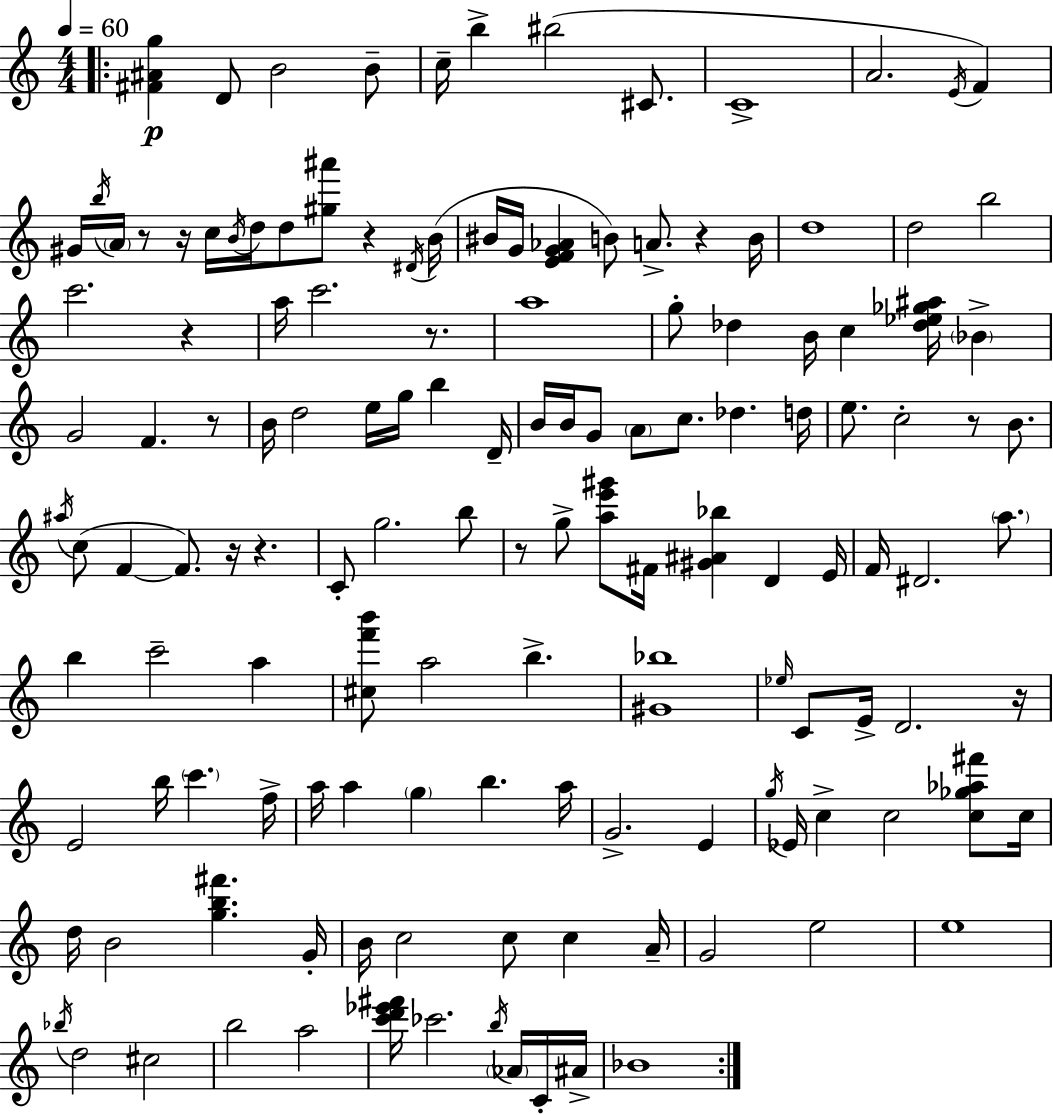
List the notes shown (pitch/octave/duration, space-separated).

[F#4,A#4,G5]/q D4/e B4/h B4/e C5/s B5/q B#5/h C#4/e. C4/w A4/h. {E4/s} F4/q G#4/s {B5/s} A4/s R/e R/s C5/s {B4/s} D5/s D5/e [G#5,A#6]/e R/q {D#4/s} B4/s B#4/s G4/s [E4,F4,G4,Ab4]/q B4/e A4/e. R/q B4/s D5/w D5/h B5/h C6/h. R/q A5/s C6/h. R/e. A5/w G5/e Db5/q B4/s C5/q [Db5,Eb5,Gb5,A#5]/s Bb4/q G4/h F4/q. R/e B4/s D5/h E5/s G5/s B5/q D4/s B4/s B4/s G4/e A4/e C5/e. Db5/q. D5/s E5/e. C5/h R/e B4/e. {A#5/s} C5/e F4/q F4/e. R/s R/q. C4/e G5/h. B5/e R/e G5/e [A5,E6,G#6]/e F#4/s [G#4,A#4,Bb5]/q D4/q E4/s F4/s D#4/h. A5/e. B5/q C6/h A5/q [C#5,F6,B6]/e A5/h B5/q. [G#4,Bb5]/w {Eb5/s} C4/e E4/s D4/h. R/s E4/h B5/s C6/q. F5/s A5/s A5/q G5/q B5/q. A5/s G4/h. E4/q {G5/s} Eb4/s C5/q C5/h [C5,Gb5,Ab5,F#6]/e C5/s D5/s B4/h [G5,B5,F#6]/q. G4/s B4/s C5/h C5/e C5/q A4/s G4/h E5/h E5/w {Bb5/s} D5/h C#5/h B5/h A5/h [C6,D6,Eb6,F#6]/s Cb6/h. {B5/s} Ab4/s C4/s A#4/s Bb4/w